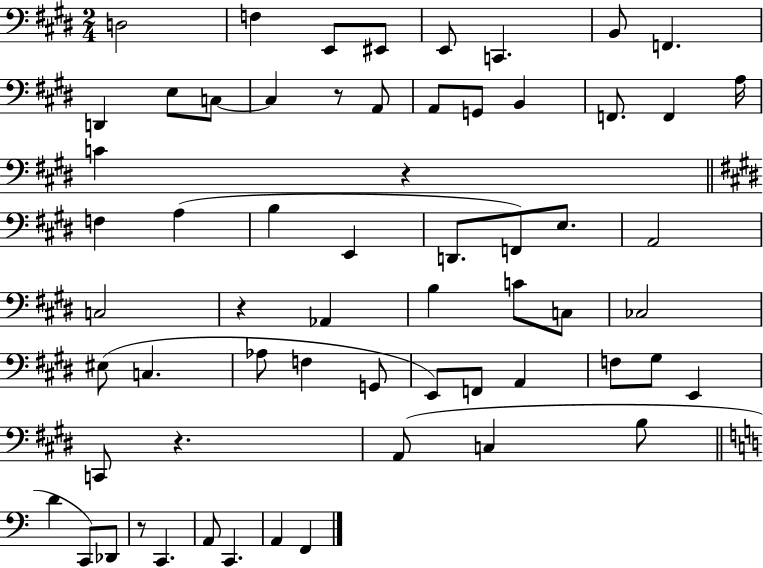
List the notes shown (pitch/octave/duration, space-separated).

D3/h F3/q E2/e E#2/e E2/e C2/q. B2/e F2/q. D2/q E3/e C3/e C3/q R/e A2/e A2/e G2/e B2/q F2/e. F2/q A3/s C4/q R/q F3/q A3/q B3/q E2/q D2/e. F2/e E3/e. A2/h C3/h R/q Ab2/q B3/q C4/e C3/e Cb3/h E#3/e C3/q. Ab3/e F3/q G2/e E2/e F2/e A2/q F3/e G#3/e E2/q C2/e R/q. A2/e C3/q B3/e D4/q C2/e Db2/e R/e C2/q. A2/e C2/q. A2/q F2/q